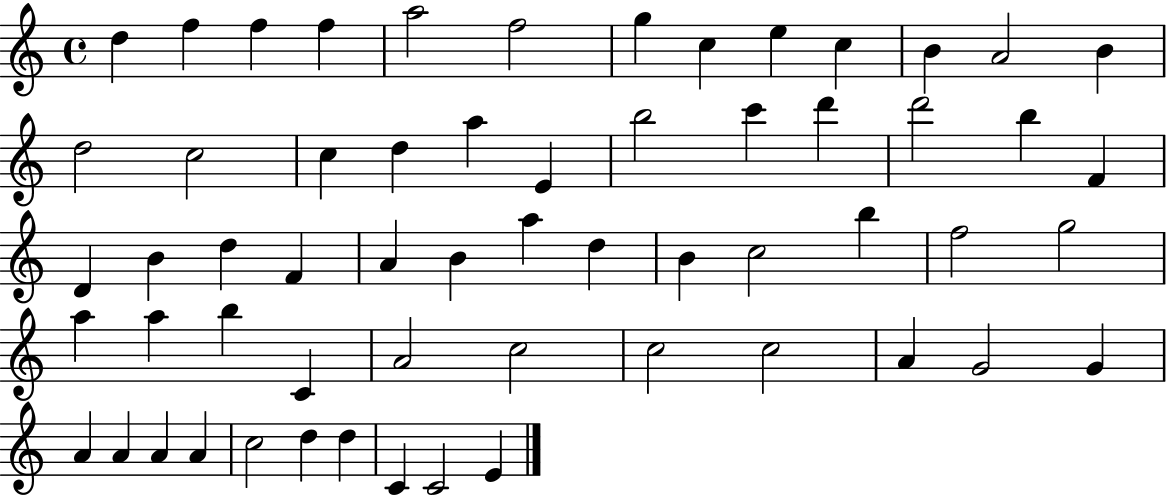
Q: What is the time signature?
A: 4/4